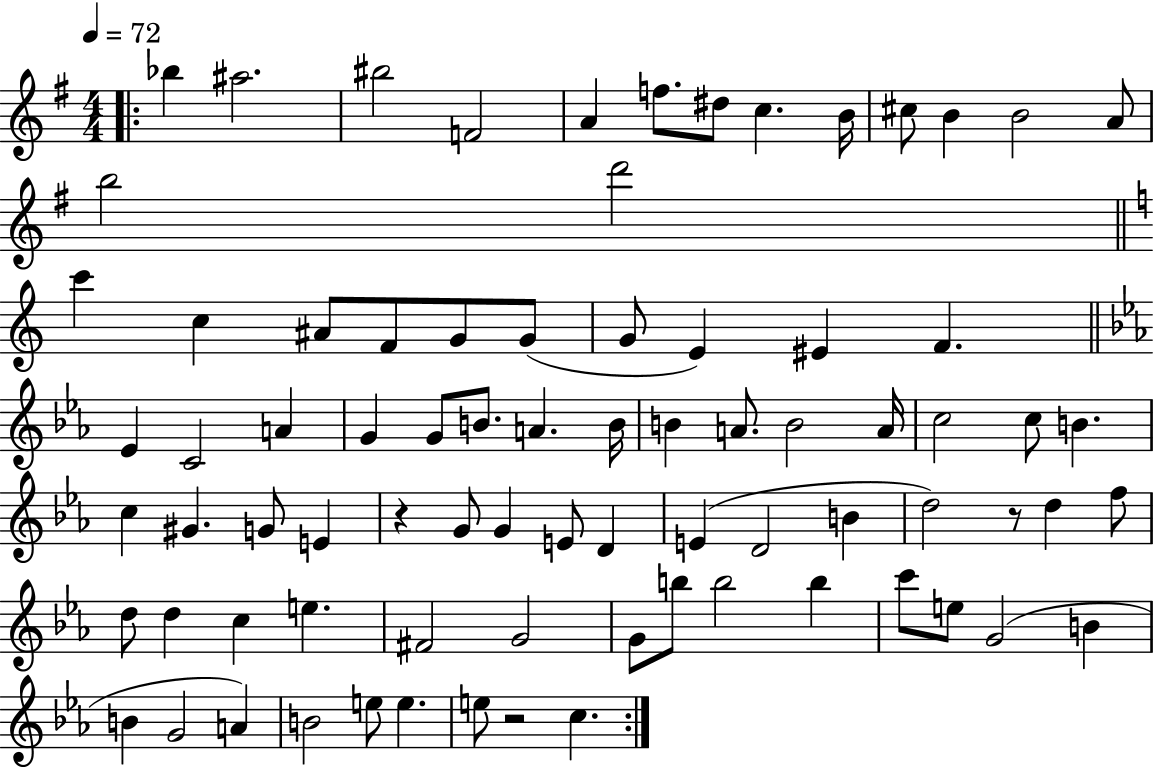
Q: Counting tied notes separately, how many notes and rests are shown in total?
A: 79